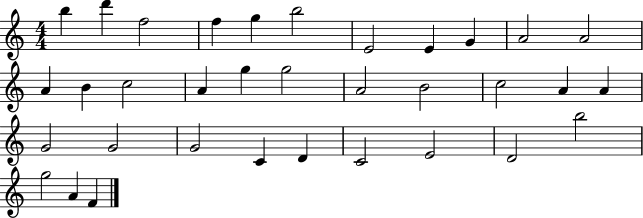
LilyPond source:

{
  \clef treble
  \numericTimeSignature
  \time 4/4
  \key c \major
  b''4 d'''4 f''2 | f''4 g''4 b''2 | e'2 e'4 g'4 | a'2 a'2 | \break a'4 b'4 c''2 | a'4 g''4 g''2 | a'2 b'2 | c''2 a'4 a'4 | \break g'2 g'2 | g'2 c'4 d'4 | c'2 e'2 | d'2 b''2 | \break g''2 a'4 f'4 | \bar "|."
}